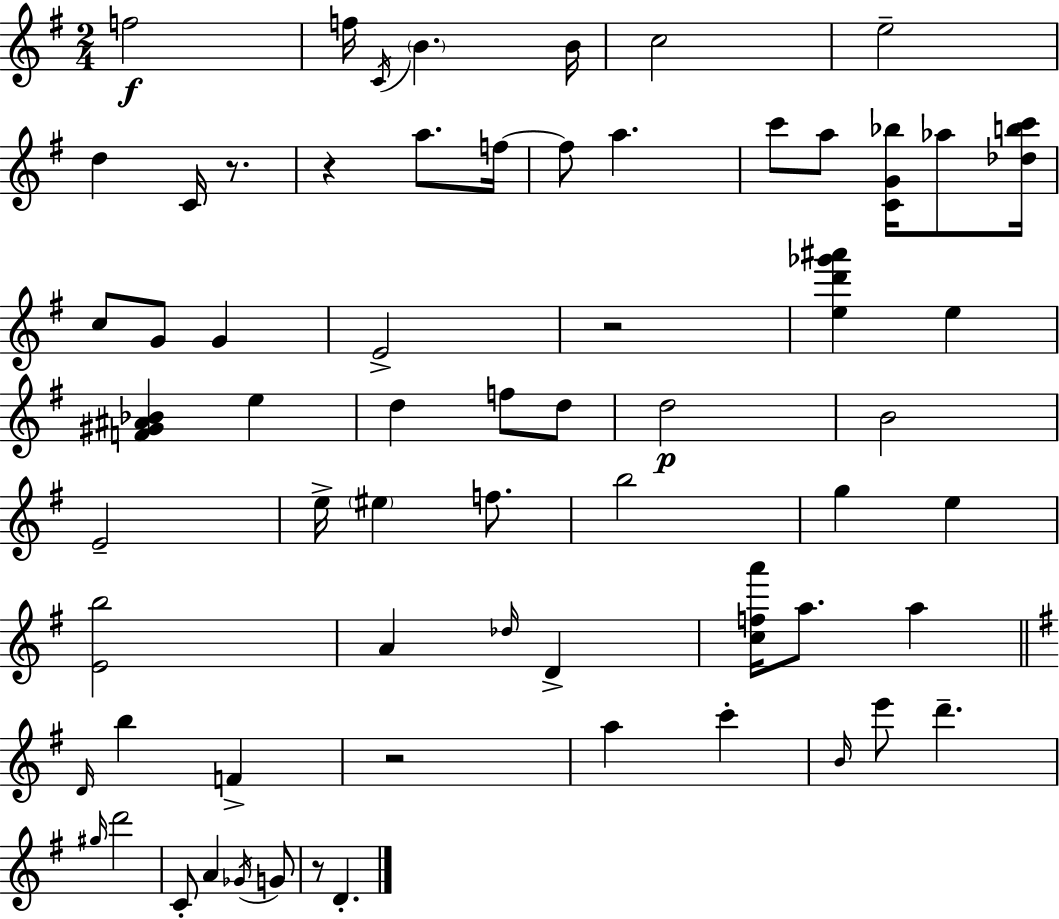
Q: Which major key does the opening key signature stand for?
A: G major